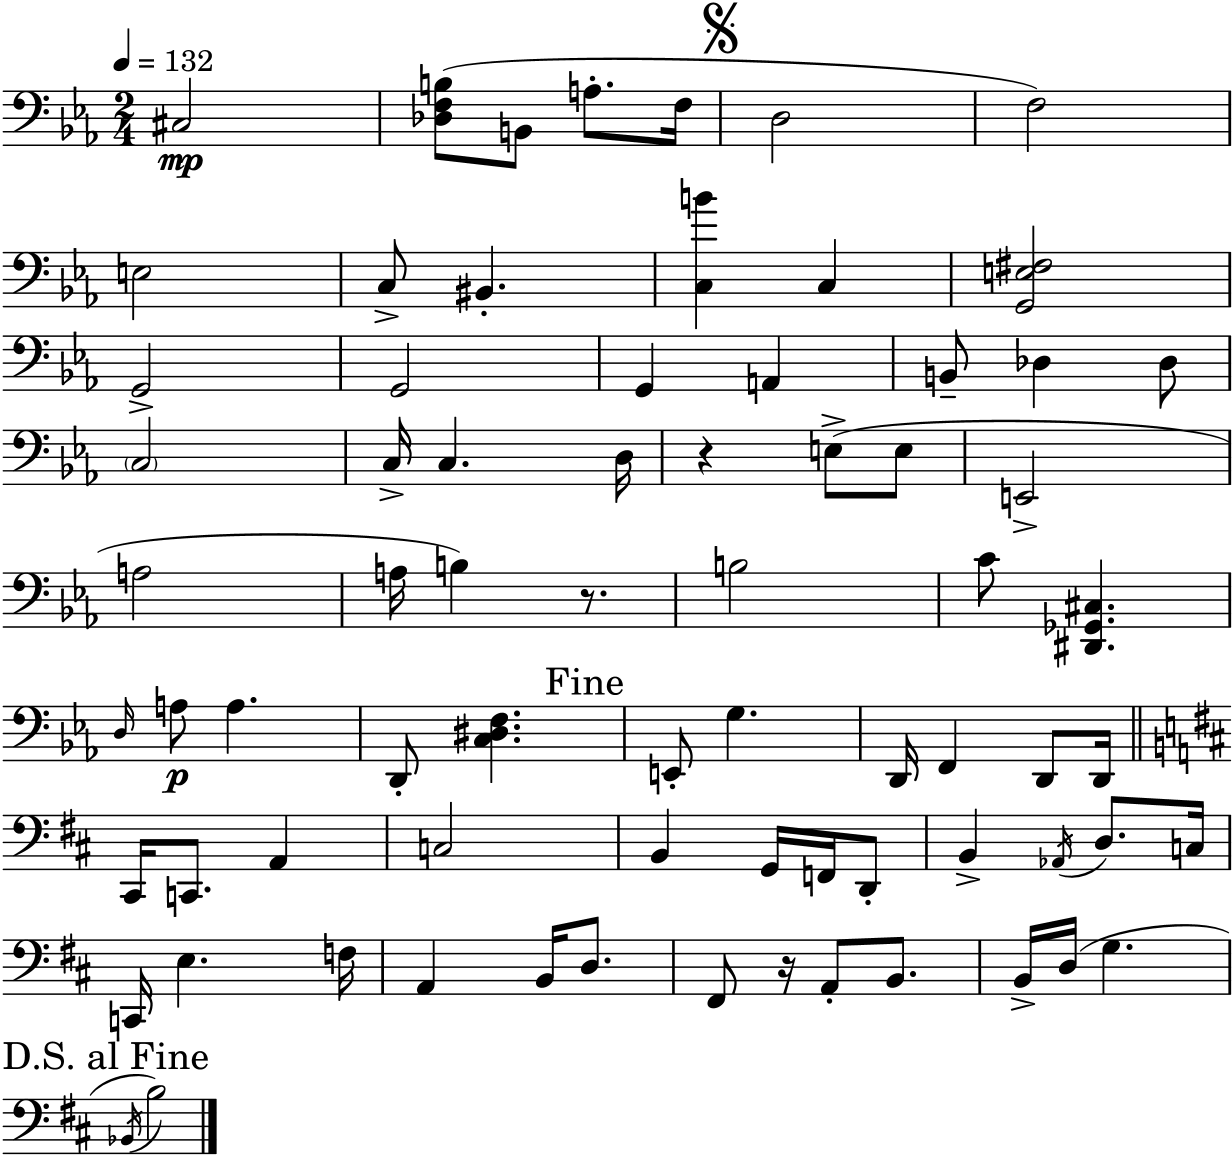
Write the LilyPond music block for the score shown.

{
  \clef bass
  \numericTimeSignature
  \time 2/4
  \key c \minor
  \tempo 4 = 132
  cis2\mp | <des f b>8( b,8 a8.-. f16 | \mark \markup { \musicglyph "scripts.segno" } d2 | f2) | \break e2 | c8-> bis,4.-. | <c b'>4 c4 | <g, e fis>2 | \break g,2-> | g,2 | g,4 a,4 | b,8-- des4 des8 | \break \parenthesize c2 | c16-> c4. d16 | r4 e8->( e8 | e,2-> | \break a2 | a16 b4) r8. | b2 | c'8 <dis, ges, cis>4. | \break \grace { d16 } a8\p a4. | d,8-. <c dis f>4. | \once \override Score.RehearsalMark.break-visibility = #begin-of-line-invisible \once \override Score.RehearsalMark.self-alignment-X = #RIGHT \mark "Fine" e,8-. g4. | d,16 f,4 d,8 d,16 | \break \bar "||" \break \key d \major cis,16 c,8. a,4 | c2 | b,4 g,16 f,16 d,8-. | b,4-> \acciaccatura { aes,16 } d8. c16 | \break c,16 e4. f16 | a,4 b,16 d8. | fis,8 r16 a,8-. b,8. | b,16-> d16( g4. | \break \acciaccatura { bes,16 }) b2 | \once \override Score.RehearsalMark.break-visibility = #begin-of-line-invisible \once \override Score.RehearsalMark.self-alignment-X = #RIGHT \mark "D.S. al Fine" \bar "|."
}